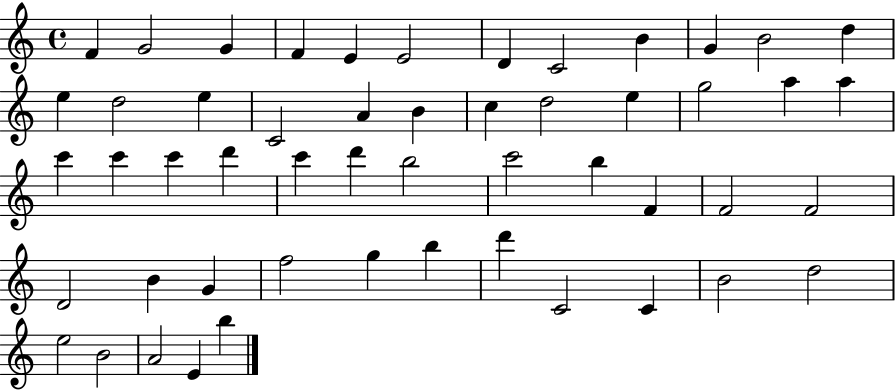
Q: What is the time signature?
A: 4/4